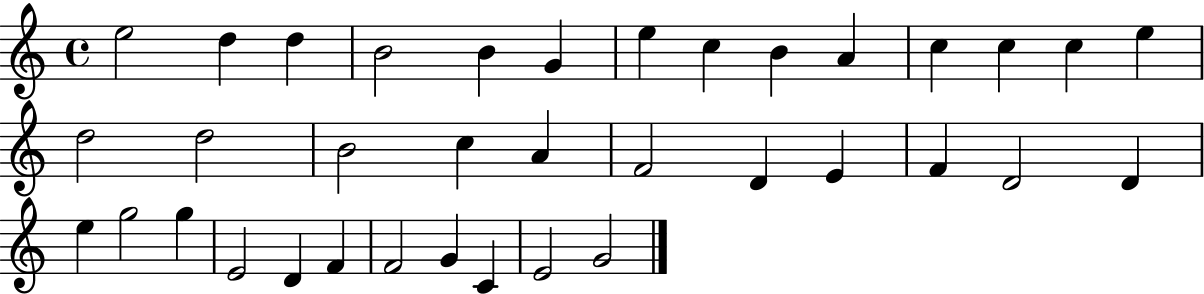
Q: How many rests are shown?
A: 0